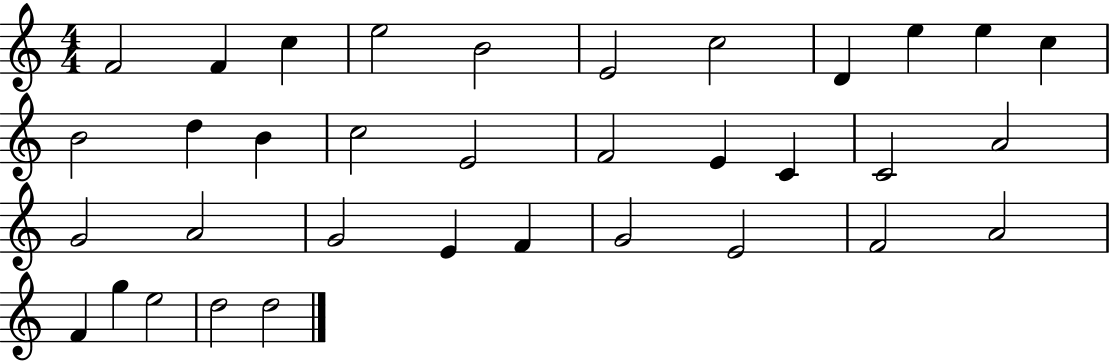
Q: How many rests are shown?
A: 0